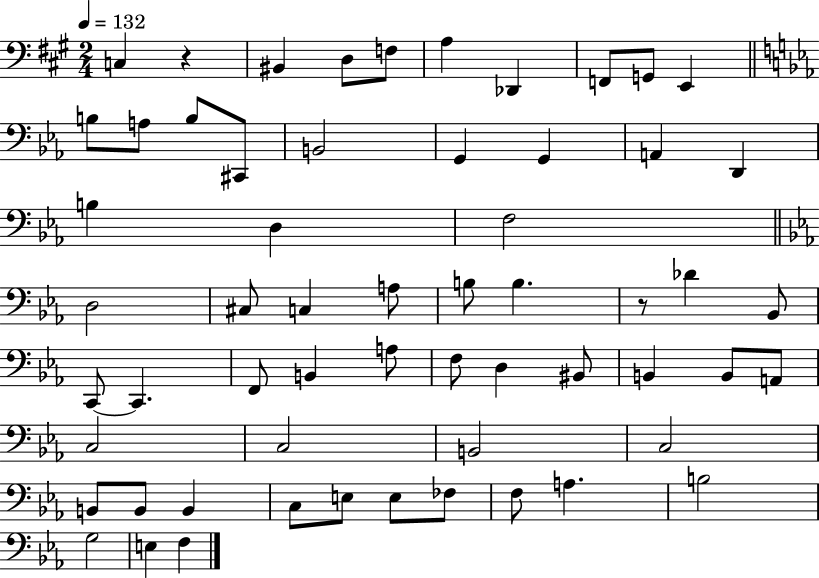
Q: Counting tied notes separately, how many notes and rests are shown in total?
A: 59